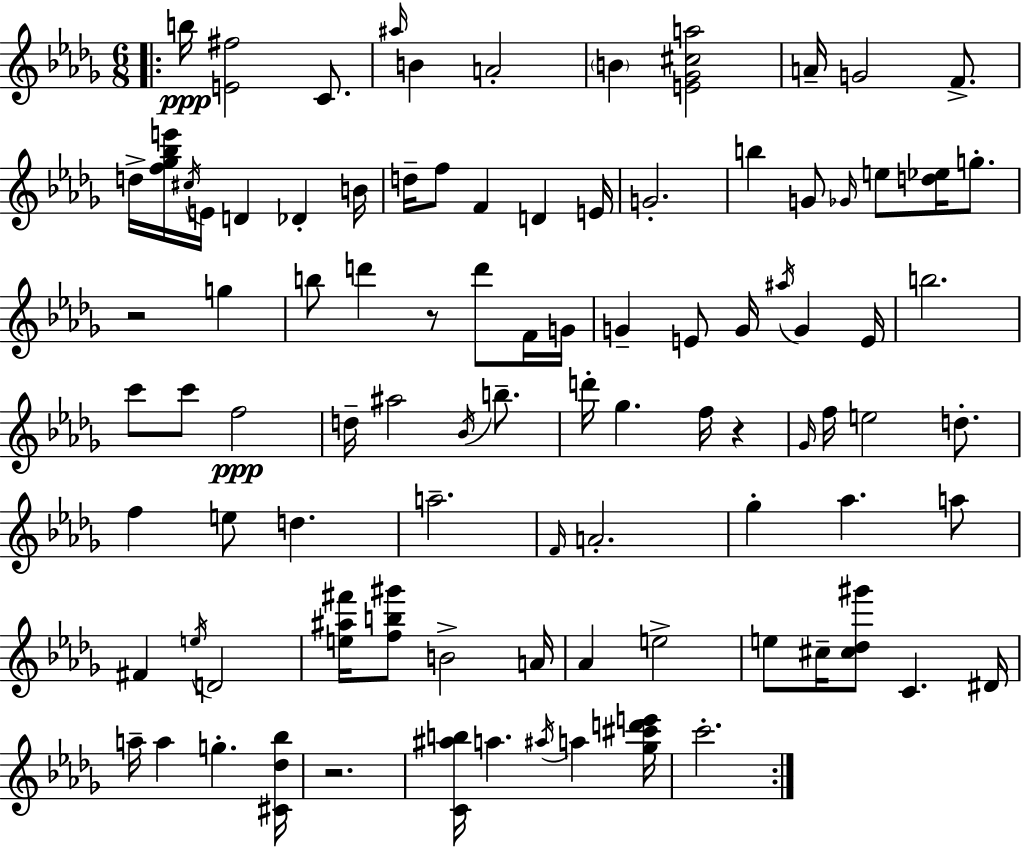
X:1
T:
M:6/8
L:1/8
K:Bbm
|: !ppp!=b/2 [=E^f]4 C3/2 | {^a/2} =B2 .=A4 | =B2 [=EG^c=a]4 | !tenuto!=A/2 =G4 !accent!F3/2 |
!accent!=d/2 [fgb=e']/2 {/^c/2} =E/2 =D2 ._D2 =B/2 | !tenuto!=d/2 f F2 =D2 =E/2 | .=G6 | =b2 =G {_G/2} =e [=d_e]/2 .=g3/2 |
z4 =g2 | =b =d'2 z =d' F/2 =G/2 | !tenuto!=G2 =E =G/2 {/^a/2} =G2 =E/2 | =b6 |
c' c' !ppp!f4 | !tenuto!=d/2 ^a4 {/B/2} !tenuto!=b3/2 | .=d'/2 g3 f/2 z2 | {G/2} f/2 =e4 .=d3/2 |
f2 =e =d3 | !tenuto!=a6 | {F/2} .=A6 | .g2 a3 =a |
^F2 {/=e/2} =D4 | [=e^a^f']/2 [=f=b^g'] !accent!=B4 =A/2 | A2 !accent!=e4 | =e !tenuto!^c/2 [^cd^g'] =C3 ^D/2 |
!tenuto!=a/2 =a2 .=g3 [^Cdb]/2 | z6 | [C^a=b]/2 =a3 {/^a/2} =a2 [g^c'=d'=e']/2 | .c'6 :|